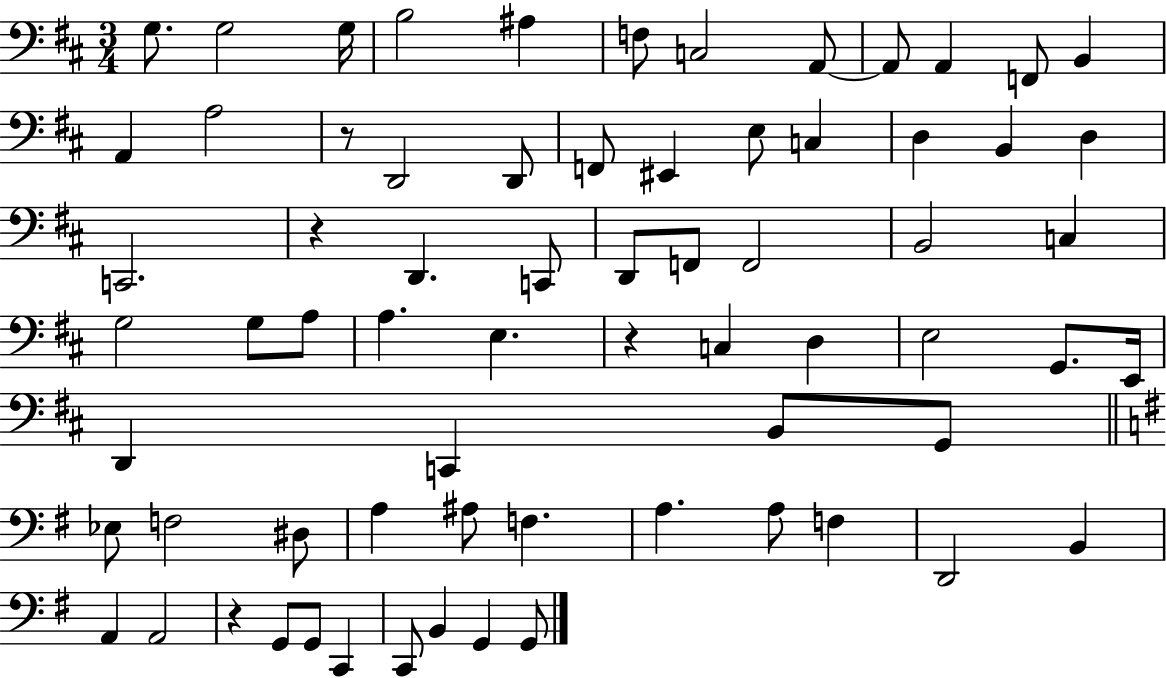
G3/e. G3/h G3/s B3/h A#3/q F3/e C3/h A2/e A2/e A2/q F2/e B2/q A2/q A3/h R/e D2/h D2/e F2/e E#2/q E3/e C3/q D3/q B2/q D3/q C2/h. R/q D2/q. C2/e D2/e F2/e F2/h B2/h C3/q G3/h G3/e A3/e A3/q. E3/q. R/q C3/q D3/q E3/h G2/e. E2/s D2/q C2/q B2/e G2/e Eb3/e F3/h D#3/e A3/q A#3/e F3/q. A3/q. A3/e F3/q D2/h B2/q A2/q A2/h R/q G2/e G2/e C2/q C2/e B2/q G2/q G2/e